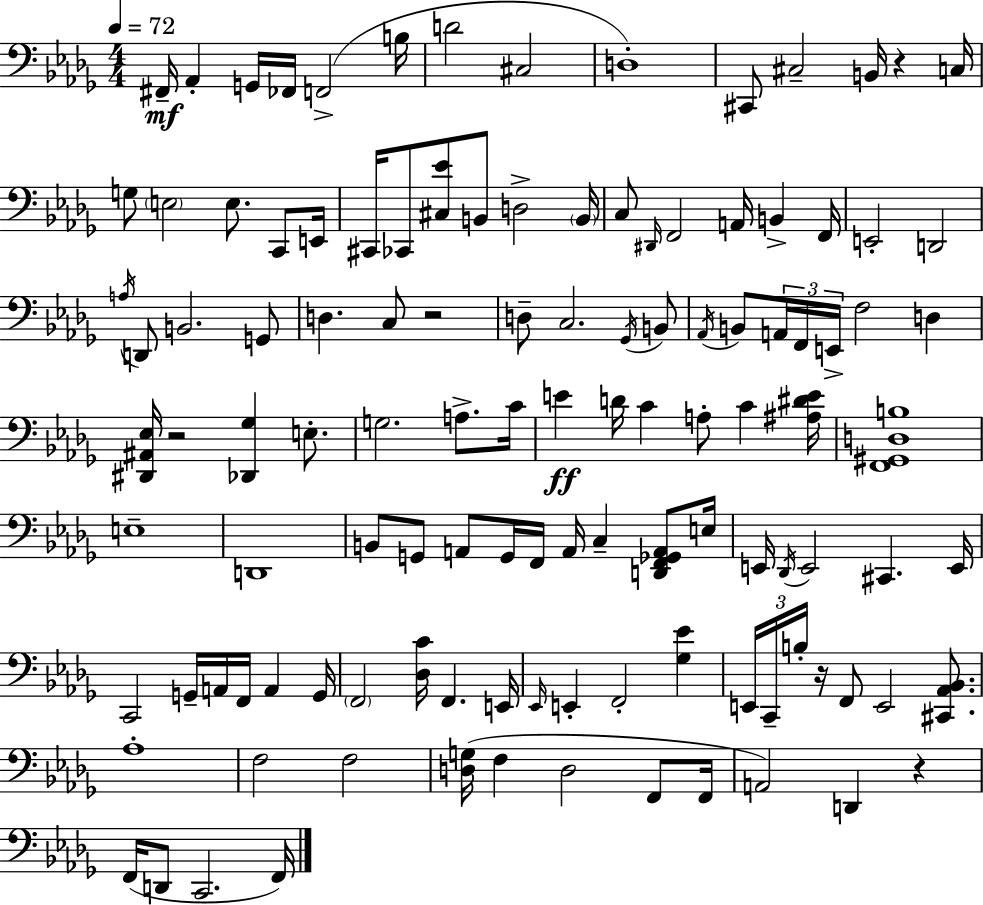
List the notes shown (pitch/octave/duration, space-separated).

F#2/s Ab2/q G2/s Fb2/s F2/h B3/s D4/h C#3/h D3/w C#2/e C#3/h B2/s R/q C3/s G3/e E3/h E3/e. C2/e E2/s C#2/s Cb2/e [C#3,Eb4]/e B2/e D3/h B2/s C3/e {D#2/s} F2/h A2/s B2/q F2/s E2/h D2/h {A3/s} D2/e B2/h. G2/e D3/q. C3/e R/h D3/e C3/h. {Gb2/s} B2/e {Ab2/s} B2/e 3(A2/s F2/s E2/s) F3/h D3/q [D#2,A#2,Eb3]/s R/h [Db2,Gb3]/q E3/e. G3/h. A3/e. C4/s E4/q D4/s C4/q A3/e C4/q [A#3,D#4,E4]/s [F2,G#2,D3,B3]/w E3/w D2/w B2/e G2/e A2/e G2/s F2/s A2/s C3/q [D2,F2,Gb2,A2]/e E3/s E2/s {Db2/s} E2/h C#2/q. E2/s C2/h G2/s A2/s F2/s A2/q G2/s F2/h [Db3,C4]/s F2/q. E2/s {Eb2/s} E2/q F2/h [Gb3,Eb4]/q 3(E2/s C2/s B3/s) R/s F2/e E2/h [C#2,Ab2,Bb2]/e. Ab3/w F3/h F3/h [D3,G3]/s F3/q D3/h F2/e F2/s A2/h D2/q R/q F2/s D2/e C2/h. F2/s